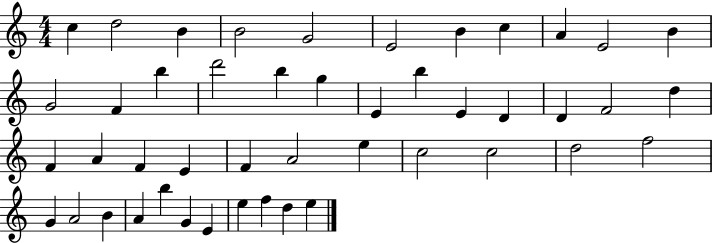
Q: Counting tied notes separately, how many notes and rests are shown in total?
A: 46